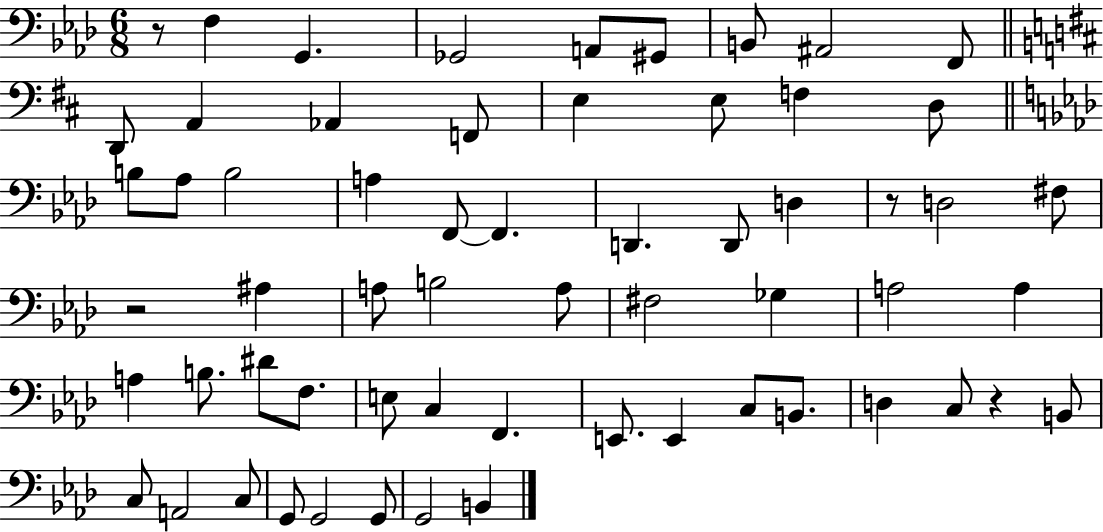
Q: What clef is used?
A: bass